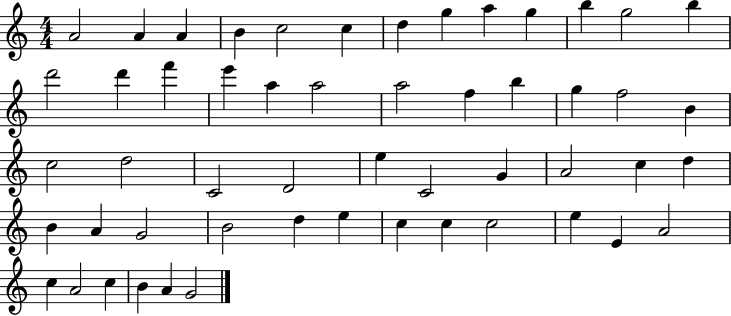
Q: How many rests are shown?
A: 0